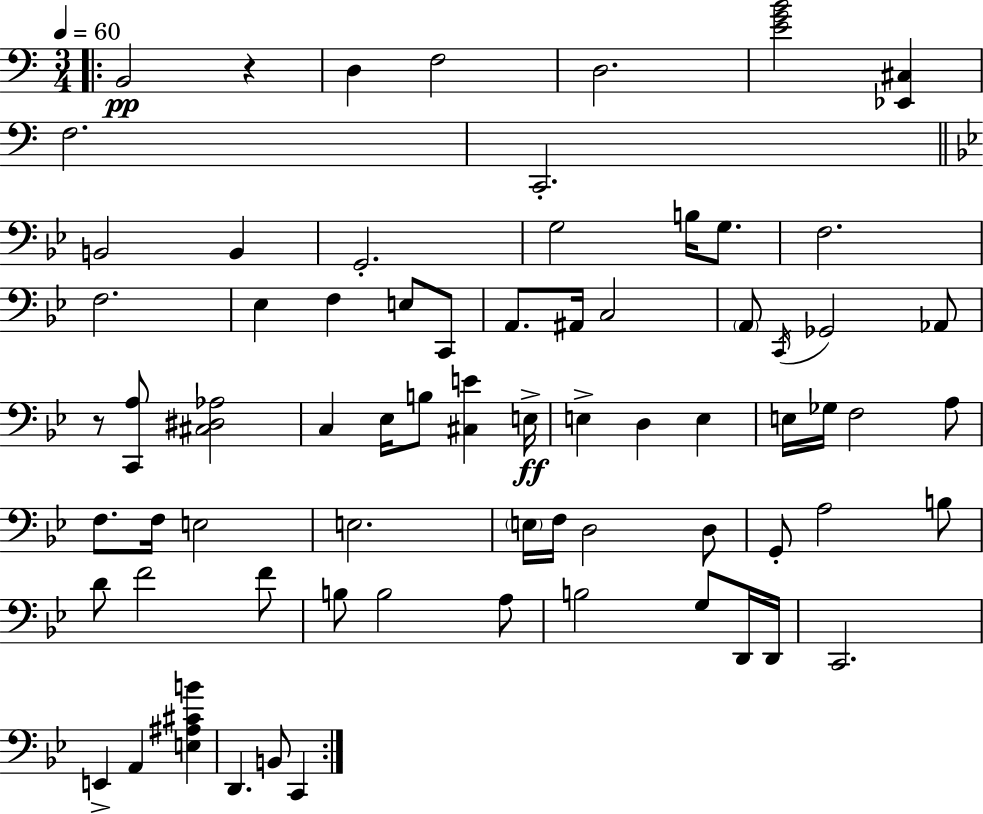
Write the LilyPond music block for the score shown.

{
  \clef bass
  \numericTimeSignature
  \time 3/4
  \key a \minor
  \tempo 4 = 60
  \repeat volta 2 { \bar ".|:" b,2\pp r4 | d4 f2 | d2. | <e' g' b'>2 <ees, cis>4 | \break f2. | c,2.-. | \bar "||" \break \key bes \major b,2 b,4 | g,2.-. | g2 b16 g8. | f2. | \break f2. | ees4 f4 e8 c,8 | a,8. ais,16 c2 | \parenthesize a,8 \acciaccatura { c,16 } ges,2 aes,8 | \break r8 <c, a>8 <cis dis aes>2 | c4 ees16 b8 <cis e'>4 e16->\ff | e4-> d4 e4 | e16 ges16 f2 a8 | \break f8. f16 e2 | e2. | \parenthesize e16 f16 d2 d8 | g,8-. a2 b8 | \break d'8 f'2 f'8 | b8 b2 a8 | b2 g8 d,16 d,16 | c,2. | \break e,4-> a,4 <e ais cis' b'>4 | d,4. b,8 c,4 | }
}